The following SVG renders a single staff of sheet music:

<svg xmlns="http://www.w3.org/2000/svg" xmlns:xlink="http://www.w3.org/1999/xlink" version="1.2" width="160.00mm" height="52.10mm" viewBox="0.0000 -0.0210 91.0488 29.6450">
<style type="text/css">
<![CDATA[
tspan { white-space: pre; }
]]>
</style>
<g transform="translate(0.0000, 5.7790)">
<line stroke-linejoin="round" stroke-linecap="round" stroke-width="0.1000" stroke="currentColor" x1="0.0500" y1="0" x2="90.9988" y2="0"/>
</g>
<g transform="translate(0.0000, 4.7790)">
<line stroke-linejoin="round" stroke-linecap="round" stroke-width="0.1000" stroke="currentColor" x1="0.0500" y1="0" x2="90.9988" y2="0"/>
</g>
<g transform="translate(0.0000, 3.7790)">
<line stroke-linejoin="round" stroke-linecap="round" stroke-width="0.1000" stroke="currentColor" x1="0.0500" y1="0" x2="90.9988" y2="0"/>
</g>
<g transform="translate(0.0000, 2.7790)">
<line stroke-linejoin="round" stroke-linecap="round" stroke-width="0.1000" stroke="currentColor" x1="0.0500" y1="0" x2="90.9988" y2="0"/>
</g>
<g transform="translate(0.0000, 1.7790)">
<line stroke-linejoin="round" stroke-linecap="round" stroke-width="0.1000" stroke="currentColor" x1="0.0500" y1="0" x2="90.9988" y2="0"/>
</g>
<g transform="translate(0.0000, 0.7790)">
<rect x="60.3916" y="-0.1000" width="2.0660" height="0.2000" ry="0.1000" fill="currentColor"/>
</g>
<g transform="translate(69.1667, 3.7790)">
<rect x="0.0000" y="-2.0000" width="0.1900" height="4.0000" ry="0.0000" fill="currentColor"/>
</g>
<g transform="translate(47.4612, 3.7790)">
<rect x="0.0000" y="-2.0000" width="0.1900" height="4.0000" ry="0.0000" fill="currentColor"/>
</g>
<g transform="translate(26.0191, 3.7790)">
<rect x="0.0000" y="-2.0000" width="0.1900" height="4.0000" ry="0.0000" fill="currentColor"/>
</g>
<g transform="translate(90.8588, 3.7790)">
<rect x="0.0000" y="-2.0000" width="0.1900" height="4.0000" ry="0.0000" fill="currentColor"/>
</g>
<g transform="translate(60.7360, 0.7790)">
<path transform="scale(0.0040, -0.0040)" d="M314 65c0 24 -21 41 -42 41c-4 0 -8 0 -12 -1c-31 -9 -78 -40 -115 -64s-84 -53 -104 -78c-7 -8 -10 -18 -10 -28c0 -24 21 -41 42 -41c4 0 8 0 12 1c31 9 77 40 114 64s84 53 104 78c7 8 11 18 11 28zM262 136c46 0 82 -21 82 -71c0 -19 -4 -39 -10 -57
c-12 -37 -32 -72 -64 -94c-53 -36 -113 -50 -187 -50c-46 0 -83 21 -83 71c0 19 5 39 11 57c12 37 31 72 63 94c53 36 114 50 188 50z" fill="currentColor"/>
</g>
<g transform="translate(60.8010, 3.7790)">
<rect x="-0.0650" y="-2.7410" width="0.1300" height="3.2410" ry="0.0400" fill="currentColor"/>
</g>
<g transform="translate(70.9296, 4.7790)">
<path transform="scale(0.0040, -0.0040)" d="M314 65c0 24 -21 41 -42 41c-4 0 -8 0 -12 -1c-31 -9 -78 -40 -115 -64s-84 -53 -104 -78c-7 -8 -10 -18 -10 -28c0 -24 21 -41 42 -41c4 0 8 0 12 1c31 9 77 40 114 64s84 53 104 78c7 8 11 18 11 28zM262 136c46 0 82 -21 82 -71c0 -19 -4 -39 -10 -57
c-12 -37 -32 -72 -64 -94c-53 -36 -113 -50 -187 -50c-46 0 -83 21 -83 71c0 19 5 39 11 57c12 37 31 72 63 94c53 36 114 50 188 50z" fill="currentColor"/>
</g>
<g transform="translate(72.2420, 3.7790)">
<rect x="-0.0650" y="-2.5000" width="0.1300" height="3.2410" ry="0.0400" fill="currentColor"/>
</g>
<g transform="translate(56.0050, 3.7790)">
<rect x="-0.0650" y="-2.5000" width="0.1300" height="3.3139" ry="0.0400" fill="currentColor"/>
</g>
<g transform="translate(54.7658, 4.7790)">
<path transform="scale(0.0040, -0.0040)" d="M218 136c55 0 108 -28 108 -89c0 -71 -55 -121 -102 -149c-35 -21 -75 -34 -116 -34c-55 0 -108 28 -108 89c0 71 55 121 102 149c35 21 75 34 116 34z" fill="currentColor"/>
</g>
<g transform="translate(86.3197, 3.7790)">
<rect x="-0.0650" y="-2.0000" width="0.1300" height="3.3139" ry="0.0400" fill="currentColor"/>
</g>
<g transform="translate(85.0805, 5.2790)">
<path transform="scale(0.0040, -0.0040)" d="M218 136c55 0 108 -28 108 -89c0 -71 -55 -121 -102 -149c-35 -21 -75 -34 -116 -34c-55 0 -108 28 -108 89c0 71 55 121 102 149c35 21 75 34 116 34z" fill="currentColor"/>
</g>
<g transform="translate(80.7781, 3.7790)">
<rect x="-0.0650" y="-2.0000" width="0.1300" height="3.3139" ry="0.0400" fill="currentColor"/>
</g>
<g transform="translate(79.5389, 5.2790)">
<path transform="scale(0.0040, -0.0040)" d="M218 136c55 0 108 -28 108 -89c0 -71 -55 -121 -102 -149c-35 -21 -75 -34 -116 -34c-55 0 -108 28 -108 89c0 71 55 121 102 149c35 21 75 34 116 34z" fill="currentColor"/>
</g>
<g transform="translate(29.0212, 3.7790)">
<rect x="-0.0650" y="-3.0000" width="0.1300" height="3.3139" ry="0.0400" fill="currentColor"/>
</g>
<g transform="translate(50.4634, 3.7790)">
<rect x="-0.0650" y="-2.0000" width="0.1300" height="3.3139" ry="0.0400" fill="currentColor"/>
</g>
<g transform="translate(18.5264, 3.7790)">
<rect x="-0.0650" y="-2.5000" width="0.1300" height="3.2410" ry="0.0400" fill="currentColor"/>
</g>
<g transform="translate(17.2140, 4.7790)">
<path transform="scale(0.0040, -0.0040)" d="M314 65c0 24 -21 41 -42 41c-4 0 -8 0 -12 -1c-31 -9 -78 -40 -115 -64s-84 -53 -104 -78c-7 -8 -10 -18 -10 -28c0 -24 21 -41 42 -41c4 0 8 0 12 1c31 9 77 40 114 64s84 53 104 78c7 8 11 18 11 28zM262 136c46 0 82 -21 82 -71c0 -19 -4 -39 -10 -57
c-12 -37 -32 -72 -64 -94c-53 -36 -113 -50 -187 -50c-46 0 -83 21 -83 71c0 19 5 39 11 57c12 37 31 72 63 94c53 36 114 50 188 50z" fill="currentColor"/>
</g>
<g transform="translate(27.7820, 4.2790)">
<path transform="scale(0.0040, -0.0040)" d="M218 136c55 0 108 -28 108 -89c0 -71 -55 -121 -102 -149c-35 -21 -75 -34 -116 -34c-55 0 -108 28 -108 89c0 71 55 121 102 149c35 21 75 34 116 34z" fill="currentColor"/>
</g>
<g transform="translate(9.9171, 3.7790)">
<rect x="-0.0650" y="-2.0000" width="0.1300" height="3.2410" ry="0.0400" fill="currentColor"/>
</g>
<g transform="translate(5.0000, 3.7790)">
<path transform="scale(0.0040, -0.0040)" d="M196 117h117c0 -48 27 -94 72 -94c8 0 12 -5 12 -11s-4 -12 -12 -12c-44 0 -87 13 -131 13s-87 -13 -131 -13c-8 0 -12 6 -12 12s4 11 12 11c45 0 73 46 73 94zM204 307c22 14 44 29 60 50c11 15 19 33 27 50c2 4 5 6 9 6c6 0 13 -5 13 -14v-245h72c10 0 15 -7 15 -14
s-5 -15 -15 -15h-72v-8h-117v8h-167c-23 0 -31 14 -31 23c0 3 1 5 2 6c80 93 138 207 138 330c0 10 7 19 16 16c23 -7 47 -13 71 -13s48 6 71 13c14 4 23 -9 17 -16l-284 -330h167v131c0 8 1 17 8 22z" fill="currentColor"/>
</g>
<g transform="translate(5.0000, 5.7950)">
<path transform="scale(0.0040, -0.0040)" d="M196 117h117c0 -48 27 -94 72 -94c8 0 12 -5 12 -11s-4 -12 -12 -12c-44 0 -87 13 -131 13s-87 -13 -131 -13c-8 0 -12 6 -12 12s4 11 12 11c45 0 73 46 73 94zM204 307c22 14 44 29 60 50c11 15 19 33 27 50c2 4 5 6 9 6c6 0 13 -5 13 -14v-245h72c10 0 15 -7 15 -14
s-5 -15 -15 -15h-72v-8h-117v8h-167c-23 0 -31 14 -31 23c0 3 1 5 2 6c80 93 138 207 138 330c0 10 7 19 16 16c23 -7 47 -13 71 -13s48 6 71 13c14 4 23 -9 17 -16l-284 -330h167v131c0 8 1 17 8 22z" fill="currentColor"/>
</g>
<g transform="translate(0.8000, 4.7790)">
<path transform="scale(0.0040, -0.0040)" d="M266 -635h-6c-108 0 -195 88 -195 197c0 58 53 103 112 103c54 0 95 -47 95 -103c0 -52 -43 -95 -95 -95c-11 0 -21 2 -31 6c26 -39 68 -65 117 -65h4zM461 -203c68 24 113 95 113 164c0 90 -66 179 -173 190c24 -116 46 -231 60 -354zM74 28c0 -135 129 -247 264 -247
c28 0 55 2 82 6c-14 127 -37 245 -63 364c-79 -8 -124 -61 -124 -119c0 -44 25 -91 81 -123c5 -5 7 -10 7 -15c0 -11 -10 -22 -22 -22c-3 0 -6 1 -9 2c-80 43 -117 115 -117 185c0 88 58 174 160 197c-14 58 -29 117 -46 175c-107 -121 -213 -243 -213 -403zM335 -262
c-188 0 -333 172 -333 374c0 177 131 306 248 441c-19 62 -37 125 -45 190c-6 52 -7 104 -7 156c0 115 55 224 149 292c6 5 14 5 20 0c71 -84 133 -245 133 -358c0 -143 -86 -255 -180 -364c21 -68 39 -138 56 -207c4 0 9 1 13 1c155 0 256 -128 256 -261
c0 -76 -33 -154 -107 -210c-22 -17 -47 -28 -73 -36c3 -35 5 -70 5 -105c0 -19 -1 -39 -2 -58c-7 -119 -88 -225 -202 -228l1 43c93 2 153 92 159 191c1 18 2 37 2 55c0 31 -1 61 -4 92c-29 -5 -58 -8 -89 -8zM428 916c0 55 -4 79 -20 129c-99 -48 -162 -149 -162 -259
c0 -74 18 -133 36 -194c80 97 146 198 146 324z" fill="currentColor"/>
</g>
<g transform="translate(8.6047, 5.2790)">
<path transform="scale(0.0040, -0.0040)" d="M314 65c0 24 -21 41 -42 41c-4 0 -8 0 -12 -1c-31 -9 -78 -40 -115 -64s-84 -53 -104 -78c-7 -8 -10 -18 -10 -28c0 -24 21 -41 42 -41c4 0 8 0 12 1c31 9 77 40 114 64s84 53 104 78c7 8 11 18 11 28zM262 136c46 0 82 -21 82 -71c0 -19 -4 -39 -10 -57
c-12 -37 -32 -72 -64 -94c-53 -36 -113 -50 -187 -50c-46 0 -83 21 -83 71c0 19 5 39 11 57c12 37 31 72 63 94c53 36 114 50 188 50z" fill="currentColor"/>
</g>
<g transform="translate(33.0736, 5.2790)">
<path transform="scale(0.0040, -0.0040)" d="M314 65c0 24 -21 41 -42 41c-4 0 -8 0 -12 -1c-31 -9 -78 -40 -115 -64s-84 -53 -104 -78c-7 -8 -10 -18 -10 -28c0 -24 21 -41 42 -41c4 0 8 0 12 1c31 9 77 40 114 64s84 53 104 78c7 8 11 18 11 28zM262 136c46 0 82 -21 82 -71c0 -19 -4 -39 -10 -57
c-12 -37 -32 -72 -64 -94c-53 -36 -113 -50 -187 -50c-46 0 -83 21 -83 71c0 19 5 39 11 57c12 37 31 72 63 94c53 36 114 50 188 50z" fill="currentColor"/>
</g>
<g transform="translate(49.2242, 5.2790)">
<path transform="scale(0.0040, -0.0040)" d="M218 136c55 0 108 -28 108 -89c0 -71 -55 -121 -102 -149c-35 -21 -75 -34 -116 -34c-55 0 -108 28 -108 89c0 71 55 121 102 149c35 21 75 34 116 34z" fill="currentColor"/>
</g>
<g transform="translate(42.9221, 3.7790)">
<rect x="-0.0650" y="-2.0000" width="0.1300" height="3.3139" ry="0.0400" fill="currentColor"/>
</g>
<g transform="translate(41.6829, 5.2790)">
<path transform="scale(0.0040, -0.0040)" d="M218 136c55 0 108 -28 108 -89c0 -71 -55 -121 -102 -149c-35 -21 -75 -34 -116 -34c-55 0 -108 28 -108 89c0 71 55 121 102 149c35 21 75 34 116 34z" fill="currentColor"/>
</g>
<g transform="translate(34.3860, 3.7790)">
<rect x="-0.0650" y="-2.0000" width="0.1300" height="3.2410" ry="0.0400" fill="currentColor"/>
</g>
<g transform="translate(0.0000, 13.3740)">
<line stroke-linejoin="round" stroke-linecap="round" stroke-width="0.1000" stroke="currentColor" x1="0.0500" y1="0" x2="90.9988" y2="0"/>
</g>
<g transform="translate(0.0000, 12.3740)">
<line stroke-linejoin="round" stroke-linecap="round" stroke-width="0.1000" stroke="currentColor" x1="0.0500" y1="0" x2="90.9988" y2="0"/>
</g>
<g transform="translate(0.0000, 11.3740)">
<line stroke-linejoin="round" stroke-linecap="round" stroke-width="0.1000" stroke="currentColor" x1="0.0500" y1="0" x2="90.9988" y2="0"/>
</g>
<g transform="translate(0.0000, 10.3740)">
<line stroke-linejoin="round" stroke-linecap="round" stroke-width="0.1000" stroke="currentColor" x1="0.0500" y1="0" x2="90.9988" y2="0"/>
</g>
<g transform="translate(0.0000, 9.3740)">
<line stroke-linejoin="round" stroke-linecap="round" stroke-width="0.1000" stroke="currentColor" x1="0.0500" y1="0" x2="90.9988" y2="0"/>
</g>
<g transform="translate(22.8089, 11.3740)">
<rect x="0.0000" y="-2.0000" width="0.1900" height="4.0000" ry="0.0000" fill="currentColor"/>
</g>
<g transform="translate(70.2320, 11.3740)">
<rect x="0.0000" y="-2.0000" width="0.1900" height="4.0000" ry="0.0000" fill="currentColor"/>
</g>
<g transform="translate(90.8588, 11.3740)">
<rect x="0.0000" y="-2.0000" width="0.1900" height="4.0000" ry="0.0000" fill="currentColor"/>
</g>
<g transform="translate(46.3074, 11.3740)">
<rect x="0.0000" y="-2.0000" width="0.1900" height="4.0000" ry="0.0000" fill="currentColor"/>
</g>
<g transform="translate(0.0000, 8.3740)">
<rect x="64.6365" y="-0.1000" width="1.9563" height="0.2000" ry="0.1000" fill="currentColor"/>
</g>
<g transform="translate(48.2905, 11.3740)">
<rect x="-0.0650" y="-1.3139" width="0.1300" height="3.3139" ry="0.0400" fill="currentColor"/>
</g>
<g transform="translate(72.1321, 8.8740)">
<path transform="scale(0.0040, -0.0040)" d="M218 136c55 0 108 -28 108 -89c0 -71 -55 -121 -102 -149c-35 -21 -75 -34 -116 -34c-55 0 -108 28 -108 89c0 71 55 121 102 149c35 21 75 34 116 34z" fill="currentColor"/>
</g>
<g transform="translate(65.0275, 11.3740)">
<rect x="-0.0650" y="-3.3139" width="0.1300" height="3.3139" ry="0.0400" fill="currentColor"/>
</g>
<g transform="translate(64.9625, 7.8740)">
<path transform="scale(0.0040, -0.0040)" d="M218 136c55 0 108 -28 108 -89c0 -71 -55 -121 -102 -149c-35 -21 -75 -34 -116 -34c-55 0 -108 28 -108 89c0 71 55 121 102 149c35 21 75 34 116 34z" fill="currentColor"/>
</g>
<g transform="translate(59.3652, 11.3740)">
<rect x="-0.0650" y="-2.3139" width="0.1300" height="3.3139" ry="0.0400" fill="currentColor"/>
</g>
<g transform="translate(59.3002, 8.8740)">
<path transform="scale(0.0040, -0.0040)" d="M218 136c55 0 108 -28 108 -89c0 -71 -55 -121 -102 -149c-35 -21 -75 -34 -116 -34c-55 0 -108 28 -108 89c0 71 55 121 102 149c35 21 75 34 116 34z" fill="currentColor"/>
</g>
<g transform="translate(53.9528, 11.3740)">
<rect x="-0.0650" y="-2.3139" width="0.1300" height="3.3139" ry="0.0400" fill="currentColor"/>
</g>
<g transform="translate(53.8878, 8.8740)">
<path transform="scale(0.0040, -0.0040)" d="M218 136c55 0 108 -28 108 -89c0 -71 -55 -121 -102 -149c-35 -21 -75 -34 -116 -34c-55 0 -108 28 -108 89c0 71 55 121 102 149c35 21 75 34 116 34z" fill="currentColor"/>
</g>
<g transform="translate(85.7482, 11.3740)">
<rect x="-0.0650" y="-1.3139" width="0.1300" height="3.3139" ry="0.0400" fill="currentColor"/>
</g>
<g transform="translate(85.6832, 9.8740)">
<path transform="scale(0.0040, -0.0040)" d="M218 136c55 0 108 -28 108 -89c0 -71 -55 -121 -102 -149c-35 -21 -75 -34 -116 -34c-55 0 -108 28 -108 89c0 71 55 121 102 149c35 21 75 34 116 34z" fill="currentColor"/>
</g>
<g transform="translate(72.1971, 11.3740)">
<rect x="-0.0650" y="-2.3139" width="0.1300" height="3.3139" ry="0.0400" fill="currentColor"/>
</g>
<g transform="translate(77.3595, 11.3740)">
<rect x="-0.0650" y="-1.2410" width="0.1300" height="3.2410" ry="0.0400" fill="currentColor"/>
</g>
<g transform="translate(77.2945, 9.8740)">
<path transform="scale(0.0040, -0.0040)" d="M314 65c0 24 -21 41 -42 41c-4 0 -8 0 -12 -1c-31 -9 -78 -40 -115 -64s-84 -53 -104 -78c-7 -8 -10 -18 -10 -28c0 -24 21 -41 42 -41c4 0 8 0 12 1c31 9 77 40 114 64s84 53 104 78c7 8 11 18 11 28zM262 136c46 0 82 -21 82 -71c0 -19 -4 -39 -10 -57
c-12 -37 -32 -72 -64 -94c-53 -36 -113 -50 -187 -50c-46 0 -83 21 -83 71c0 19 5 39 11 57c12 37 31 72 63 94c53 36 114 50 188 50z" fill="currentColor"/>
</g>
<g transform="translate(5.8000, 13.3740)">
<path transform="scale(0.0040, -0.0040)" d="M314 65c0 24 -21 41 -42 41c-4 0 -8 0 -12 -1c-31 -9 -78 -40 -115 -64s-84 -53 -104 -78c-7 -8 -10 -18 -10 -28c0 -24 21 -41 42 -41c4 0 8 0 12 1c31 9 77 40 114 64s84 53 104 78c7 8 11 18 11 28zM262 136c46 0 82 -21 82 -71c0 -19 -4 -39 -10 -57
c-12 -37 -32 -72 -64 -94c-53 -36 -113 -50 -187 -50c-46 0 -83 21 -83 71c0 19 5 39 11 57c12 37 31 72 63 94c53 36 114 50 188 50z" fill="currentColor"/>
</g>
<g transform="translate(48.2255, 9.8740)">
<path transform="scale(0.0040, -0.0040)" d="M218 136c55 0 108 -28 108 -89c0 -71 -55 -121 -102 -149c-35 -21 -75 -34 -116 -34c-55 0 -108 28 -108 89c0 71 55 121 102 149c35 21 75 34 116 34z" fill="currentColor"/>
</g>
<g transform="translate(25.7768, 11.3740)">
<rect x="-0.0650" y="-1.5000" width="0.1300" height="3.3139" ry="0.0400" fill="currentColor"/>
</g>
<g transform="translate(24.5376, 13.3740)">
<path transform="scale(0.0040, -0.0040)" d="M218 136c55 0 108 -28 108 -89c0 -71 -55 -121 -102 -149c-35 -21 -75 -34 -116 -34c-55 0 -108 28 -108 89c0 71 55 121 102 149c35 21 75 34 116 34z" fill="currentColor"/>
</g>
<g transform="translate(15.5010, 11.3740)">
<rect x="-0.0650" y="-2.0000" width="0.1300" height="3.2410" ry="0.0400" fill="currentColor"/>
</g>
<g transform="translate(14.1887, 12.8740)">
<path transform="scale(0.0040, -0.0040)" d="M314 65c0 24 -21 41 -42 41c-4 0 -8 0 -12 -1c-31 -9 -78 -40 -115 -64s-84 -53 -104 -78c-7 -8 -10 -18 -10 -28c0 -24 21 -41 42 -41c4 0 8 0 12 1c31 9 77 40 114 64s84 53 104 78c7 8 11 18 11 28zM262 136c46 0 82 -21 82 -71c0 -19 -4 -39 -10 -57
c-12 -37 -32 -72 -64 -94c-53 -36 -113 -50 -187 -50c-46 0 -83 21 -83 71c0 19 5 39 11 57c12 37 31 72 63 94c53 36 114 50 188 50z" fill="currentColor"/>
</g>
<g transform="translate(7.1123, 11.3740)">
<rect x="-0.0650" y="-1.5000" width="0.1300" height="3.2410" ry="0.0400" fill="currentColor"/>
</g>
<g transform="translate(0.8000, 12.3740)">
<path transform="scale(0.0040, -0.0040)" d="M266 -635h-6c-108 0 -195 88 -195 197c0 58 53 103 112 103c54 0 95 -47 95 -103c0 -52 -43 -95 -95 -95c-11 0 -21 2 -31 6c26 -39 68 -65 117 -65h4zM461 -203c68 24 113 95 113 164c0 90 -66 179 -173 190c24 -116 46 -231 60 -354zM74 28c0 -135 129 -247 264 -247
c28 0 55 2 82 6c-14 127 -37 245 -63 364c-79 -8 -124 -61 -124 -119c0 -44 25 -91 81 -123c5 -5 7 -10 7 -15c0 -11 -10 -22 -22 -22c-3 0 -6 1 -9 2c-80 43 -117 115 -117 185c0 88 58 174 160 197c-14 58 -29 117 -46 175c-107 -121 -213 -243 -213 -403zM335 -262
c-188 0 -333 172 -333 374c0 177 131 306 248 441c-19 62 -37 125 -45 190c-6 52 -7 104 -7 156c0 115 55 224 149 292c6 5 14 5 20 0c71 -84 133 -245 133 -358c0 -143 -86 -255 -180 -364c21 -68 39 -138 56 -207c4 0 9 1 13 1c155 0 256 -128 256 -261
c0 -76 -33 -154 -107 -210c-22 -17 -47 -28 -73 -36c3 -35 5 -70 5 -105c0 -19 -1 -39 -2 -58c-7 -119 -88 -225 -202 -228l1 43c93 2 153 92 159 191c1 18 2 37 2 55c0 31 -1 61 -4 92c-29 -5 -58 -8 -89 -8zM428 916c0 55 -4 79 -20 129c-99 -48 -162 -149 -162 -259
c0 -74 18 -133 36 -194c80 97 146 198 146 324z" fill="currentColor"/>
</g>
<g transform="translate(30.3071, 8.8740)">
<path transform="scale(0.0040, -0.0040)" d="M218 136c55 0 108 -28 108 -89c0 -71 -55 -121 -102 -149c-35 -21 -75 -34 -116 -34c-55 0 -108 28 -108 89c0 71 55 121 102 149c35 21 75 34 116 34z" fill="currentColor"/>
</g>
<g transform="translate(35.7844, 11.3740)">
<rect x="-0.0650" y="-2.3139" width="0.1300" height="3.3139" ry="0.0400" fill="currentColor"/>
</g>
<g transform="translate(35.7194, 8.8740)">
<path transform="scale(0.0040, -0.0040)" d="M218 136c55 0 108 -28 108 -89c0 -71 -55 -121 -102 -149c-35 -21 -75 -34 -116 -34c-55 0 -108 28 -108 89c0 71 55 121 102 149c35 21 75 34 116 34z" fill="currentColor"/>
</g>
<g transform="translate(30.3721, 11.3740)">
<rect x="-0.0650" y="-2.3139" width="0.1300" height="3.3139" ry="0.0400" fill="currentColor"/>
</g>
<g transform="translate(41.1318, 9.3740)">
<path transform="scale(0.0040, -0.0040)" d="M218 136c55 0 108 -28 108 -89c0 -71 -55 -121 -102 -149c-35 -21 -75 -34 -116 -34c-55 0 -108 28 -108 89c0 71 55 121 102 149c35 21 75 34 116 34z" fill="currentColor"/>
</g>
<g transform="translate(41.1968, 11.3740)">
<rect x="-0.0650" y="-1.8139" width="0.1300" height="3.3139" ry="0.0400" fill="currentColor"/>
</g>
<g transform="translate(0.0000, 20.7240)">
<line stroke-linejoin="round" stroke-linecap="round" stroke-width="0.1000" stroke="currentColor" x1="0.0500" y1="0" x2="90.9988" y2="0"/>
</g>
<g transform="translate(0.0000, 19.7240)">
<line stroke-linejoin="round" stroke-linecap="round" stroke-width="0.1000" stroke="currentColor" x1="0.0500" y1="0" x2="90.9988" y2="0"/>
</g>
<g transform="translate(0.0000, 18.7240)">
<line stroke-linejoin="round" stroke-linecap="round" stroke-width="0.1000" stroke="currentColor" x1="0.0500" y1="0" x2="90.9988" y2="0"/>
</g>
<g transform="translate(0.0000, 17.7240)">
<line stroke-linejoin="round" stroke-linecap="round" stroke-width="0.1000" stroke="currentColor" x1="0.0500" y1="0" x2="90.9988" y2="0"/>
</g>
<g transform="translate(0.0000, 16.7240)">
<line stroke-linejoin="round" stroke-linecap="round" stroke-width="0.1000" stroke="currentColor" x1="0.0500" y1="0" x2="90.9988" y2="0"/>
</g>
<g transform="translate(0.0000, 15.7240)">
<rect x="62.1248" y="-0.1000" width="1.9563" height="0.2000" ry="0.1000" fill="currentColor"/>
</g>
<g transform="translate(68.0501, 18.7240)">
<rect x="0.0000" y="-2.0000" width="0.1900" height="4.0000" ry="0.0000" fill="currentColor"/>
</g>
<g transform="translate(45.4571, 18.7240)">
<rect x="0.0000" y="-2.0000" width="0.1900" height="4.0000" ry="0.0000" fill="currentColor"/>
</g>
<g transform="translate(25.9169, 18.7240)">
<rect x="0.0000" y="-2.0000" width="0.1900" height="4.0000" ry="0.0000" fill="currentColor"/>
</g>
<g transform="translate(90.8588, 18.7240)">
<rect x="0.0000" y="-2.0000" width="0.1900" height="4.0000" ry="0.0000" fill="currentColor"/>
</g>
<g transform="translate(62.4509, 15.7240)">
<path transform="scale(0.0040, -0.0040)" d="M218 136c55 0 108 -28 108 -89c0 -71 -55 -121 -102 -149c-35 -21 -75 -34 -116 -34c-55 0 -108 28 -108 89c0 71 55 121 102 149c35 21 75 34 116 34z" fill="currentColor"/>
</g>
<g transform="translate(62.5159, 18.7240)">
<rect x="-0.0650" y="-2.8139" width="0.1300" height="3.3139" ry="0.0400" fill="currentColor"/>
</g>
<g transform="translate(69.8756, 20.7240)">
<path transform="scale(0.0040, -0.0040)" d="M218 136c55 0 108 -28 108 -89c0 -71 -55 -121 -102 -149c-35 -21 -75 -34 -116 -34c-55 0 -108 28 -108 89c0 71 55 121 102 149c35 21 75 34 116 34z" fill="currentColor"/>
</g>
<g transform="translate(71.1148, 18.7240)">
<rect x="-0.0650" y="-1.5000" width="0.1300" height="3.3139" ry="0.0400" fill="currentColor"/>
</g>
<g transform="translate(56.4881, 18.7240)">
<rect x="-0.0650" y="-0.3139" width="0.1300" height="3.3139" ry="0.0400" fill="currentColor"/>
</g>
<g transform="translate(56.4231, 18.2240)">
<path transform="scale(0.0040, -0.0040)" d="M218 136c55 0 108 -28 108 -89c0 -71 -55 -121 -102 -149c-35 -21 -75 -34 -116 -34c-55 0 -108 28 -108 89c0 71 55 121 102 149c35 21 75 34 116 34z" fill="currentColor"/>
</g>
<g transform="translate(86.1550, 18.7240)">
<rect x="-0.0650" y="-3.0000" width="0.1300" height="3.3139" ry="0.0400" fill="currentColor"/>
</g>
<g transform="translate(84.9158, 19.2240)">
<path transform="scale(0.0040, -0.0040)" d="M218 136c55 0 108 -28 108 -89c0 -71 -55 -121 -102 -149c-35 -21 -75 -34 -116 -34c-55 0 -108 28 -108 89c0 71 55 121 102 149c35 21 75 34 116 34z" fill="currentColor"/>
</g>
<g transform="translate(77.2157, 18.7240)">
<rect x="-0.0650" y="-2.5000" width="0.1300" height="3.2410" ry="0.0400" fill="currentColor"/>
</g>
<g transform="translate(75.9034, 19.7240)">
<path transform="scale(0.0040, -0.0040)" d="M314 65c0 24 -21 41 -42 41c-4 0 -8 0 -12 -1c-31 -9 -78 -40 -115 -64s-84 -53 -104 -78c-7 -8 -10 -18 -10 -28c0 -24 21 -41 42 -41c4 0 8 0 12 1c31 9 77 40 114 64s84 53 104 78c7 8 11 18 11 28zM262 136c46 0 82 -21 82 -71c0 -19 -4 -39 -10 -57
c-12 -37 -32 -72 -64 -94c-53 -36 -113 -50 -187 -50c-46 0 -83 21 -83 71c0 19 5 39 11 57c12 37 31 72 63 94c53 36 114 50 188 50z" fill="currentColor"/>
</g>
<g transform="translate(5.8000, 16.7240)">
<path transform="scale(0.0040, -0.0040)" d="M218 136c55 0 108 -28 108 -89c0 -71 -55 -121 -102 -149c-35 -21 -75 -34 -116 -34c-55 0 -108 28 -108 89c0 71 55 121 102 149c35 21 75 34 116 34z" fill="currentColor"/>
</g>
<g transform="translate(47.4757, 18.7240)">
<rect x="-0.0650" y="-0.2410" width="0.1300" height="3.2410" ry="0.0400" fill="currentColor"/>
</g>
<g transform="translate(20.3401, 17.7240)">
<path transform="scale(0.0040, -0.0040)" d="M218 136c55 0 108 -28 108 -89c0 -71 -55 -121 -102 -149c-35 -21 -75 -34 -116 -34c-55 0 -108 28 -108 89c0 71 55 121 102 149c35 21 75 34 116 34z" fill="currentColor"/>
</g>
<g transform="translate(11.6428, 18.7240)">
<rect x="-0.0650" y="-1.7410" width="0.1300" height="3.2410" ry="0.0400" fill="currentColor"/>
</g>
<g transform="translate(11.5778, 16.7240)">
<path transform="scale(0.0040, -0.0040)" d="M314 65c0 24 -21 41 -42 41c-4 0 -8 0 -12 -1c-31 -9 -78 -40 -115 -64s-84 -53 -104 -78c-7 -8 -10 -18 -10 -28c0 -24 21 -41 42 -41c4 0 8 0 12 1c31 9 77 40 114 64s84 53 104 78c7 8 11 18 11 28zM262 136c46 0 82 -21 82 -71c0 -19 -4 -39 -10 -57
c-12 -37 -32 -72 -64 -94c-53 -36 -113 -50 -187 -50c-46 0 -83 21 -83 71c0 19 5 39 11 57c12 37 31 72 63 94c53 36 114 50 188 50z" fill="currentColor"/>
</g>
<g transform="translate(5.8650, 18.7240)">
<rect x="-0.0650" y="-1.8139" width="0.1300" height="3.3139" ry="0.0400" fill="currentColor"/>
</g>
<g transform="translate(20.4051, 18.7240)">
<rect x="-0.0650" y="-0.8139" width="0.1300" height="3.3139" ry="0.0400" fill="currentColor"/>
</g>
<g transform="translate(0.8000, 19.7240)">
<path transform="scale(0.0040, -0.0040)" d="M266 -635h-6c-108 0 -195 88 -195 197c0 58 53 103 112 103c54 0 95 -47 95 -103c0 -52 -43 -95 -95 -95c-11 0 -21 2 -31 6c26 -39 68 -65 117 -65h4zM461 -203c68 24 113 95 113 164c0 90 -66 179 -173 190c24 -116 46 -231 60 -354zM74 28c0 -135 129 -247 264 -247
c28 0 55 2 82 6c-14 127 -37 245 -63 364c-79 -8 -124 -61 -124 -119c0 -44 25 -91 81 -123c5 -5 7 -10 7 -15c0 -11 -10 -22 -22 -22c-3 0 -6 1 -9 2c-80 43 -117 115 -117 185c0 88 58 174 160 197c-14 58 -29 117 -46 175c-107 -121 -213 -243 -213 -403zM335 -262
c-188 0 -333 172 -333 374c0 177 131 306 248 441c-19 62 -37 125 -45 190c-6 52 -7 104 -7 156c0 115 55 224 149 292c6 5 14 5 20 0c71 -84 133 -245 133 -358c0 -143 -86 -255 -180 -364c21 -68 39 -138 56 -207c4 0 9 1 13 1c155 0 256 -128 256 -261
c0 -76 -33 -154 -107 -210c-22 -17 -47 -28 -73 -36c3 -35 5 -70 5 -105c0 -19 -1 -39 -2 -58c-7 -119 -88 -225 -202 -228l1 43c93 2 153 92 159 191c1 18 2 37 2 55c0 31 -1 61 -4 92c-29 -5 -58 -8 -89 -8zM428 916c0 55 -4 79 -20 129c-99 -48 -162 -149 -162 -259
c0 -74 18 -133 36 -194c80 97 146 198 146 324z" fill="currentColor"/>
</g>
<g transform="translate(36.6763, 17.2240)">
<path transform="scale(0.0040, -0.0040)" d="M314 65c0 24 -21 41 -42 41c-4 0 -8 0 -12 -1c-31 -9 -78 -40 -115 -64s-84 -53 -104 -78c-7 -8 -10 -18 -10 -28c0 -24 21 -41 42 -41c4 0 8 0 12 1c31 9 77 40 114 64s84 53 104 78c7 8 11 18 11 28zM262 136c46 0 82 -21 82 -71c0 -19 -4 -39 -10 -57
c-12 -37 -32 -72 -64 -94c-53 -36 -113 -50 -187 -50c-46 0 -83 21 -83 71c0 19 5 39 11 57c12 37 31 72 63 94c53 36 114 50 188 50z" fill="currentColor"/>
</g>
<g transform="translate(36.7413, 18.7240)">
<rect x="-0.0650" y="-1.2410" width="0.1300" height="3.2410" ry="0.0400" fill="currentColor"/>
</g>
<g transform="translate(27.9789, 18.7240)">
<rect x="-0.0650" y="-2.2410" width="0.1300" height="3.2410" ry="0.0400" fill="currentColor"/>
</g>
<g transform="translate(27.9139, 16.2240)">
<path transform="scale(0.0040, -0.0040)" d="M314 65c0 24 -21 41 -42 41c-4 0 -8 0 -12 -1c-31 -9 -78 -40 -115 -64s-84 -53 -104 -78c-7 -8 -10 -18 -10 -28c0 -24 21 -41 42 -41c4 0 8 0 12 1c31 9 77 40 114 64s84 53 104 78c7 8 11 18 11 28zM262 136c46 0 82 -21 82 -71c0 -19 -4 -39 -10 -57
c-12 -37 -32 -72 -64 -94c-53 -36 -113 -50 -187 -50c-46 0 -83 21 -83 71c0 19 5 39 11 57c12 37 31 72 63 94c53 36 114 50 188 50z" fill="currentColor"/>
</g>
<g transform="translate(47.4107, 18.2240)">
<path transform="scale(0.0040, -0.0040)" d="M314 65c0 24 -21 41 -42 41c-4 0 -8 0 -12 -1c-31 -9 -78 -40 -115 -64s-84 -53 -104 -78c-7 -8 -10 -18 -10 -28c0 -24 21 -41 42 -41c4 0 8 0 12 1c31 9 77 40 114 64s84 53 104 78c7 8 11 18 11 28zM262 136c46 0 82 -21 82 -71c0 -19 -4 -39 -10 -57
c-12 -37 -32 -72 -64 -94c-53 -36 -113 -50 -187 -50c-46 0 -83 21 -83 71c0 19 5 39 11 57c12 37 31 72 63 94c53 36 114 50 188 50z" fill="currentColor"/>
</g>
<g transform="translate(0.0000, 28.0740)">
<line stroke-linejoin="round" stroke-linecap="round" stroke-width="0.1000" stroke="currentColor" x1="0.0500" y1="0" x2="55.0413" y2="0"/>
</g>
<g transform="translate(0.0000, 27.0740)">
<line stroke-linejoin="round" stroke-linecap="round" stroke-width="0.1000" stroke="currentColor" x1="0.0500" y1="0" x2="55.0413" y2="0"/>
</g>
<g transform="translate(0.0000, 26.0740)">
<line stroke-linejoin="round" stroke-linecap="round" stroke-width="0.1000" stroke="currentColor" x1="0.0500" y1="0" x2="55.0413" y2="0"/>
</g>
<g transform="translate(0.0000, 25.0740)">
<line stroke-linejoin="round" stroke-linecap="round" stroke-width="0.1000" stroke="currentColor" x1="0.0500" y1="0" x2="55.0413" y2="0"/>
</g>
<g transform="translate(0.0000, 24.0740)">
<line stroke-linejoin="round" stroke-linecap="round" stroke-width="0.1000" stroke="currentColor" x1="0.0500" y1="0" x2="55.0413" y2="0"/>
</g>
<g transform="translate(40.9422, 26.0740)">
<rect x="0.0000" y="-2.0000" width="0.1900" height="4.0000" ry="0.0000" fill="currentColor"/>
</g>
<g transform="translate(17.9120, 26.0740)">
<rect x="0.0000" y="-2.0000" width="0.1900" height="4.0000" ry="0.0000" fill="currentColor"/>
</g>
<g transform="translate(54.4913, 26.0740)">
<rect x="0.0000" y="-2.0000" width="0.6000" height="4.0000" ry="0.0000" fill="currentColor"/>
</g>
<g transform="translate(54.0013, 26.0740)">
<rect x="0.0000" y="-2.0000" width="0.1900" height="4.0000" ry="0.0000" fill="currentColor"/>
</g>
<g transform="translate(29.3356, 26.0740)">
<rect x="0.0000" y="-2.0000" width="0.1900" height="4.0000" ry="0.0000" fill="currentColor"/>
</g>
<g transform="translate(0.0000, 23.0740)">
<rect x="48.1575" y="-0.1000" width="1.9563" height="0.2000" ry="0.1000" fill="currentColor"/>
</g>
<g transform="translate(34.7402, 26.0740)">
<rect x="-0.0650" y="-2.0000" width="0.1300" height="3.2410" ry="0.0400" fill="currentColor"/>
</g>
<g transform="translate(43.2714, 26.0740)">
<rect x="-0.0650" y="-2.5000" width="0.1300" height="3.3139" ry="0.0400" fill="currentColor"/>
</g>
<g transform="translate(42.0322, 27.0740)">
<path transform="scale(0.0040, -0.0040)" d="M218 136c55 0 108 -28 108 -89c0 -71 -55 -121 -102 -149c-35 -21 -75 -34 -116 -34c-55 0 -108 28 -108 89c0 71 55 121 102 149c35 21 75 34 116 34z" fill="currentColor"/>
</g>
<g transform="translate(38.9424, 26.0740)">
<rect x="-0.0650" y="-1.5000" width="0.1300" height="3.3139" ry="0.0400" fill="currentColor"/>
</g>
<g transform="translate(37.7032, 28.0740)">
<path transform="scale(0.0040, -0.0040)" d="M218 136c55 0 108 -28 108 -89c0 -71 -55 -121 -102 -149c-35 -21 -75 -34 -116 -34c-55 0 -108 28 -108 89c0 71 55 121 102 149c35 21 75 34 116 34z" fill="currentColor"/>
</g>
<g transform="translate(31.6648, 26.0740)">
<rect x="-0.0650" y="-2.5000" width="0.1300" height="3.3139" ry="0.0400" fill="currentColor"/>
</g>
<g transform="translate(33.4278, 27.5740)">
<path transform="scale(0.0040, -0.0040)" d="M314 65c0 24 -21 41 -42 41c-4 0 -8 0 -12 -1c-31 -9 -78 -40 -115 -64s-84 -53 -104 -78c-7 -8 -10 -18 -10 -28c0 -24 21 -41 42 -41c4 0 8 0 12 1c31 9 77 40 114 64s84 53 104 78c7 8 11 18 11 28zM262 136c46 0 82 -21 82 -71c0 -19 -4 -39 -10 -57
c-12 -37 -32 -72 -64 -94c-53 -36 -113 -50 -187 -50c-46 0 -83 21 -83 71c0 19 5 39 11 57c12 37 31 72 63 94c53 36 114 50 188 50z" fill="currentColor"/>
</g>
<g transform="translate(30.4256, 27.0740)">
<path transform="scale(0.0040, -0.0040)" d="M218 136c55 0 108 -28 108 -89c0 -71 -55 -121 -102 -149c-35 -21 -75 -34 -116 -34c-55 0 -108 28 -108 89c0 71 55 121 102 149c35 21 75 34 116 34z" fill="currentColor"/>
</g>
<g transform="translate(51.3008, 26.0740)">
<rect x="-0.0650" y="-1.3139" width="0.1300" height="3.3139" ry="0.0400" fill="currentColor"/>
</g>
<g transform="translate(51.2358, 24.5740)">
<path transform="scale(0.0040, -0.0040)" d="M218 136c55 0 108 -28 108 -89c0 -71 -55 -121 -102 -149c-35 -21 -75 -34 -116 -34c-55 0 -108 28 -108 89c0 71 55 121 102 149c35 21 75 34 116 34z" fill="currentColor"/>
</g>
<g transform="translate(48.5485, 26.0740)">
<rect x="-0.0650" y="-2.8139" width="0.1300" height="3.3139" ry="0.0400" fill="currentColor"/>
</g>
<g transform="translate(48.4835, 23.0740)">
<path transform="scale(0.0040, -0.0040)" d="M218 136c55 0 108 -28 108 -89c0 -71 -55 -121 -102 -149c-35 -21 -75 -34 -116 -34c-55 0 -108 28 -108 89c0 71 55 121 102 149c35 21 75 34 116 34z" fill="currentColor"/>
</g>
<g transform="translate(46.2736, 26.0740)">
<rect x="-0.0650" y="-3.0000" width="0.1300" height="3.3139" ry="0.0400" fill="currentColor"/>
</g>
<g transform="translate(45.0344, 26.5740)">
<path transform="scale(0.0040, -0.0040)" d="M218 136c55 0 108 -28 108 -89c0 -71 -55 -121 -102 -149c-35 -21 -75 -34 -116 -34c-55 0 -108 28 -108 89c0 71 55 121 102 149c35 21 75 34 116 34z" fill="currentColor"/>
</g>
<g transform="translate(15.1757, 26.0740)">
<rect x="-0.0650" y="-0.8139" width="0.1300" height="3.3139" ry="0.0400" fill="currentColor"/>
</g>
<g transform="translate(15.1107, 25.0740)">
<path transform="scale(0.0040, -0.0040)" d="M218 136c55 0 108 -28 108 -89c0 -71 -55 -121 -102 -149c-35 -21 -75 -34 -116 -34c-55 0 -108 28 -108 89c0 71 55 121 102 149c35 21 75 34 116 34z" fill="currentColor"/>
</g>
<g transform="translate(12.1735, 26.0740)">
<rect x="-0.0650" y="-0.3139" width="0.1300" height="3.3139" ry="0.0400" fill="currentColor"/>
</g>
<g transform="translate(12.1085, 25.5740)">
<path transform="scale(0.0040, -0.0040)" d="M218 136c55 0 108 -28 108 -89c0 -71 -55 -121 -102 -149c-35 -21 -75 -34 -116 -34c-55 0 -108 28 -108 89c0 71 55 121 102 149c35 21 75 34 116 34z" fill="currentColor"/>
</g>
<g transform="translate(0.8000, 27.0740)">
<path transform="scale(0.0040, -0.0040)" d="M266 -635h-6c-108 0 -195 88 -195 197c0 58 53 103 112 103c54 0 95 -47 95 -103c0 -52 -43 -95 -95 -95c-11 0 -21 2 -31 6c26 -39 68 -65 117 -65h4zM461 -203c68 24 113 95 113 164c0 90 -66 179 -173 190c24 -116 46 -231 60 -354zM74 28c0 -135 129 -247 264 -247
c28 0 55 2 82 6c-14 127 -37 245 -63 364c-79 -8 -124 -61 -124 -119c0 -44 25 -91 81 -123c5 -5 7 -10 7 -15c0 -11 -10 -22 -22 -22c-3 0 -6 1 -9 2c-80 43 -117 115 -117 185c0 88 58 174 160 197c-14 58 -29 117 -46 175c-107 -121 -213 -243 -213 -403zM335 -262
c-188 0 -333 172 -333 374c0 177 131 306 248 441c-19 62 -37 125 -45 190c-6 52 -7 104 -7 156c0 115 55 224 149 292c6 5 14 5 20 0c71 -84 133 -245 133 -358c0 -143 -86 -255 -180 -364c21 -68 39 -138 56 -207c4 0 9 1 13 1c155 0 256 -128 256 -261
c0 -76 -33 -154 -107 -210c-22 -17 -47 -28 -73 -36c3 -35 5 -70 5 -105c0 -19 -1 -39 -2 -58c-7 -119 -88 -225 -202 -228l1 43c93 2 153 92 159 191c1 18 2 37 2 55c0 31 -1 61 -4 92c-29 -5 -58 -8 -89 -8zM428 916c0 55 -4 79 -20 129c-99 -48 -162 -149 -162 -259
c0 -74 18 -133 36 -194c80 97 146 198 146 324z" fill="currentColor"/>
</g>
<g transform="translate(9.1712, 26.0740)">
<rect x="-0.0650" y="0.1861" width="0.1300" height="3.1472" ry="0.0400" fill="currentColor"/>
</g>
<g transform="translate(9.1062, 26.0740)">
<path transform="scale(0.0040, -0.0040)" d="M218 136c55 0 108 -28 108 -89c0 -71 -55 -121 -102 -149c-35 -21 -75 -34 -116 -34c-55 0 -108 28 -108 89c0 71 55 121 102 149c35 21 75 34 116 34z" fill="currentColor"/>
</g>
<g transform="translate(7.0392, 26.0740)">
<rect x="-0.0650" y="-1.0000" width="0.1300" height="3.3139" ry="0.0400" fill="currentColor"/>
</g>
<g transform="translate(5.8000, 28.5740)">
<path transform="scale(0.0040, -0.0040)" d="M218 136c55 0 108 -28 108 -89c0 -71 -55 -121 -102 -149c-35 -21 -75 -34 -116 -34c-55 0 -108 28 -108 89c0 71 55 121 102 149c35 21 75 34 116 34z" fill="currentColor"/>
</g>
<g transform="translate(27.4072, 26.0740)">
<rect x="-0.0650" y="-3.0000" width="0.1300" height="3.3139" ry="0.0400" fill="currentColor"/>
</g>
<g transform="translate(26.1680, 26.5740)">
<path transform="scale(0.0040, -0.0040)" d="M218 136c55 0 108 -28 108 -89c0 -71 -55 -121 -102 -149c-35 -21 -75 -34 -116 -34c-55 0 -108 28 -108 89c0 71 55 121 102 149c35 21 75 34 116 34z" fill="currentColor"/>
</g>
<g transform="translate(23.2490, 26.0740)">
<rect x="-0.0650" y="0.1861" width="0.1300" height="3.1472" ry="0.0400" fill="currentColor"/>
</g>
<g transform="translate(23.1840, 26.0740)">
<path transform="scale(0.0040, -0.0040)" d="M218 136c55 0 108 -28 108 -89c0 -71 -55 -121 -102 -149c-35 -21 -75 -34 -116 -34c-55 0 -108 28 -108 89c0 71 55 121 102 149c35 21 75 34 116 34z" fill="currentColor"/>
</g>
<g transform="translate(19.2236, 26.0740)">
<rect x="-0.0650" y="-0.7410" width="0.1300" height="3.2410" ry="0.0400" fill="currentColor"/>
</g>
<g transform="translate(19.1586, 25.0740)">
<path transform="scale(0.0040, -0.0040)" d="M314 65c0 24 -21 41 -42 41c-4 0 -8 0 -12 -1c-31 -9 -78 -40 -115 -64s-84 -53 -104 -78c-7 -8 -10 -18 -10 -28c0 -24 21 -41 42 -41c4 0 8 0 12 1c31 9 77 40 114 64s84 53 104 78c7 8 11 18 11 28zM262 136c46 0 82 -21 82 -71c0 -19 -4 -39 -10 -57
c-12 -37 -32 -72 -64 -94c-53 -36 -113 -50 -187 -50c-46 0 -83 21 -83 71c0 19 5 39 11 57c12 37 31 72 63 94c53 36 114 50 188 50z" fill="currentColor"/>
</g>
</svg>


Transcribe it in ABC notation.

X:1
T:
M:4/4
L:1/8
K:C
F4 G4 | A2 F4 F2 | F2 G2 a4 | G4 F2 F2 |
E4 F4 | E2 g2 g2 f2 | e2 g2 g2 b2 | g2 e4 e2 |
f2 f4 d2 | g4 e4 | c4 c2 a2 | E2 G4 A2 |
D2 B2 c2 d2 | d4 B2 A2 | G2 F4 E2 | G2 A2 a2 e2 |]